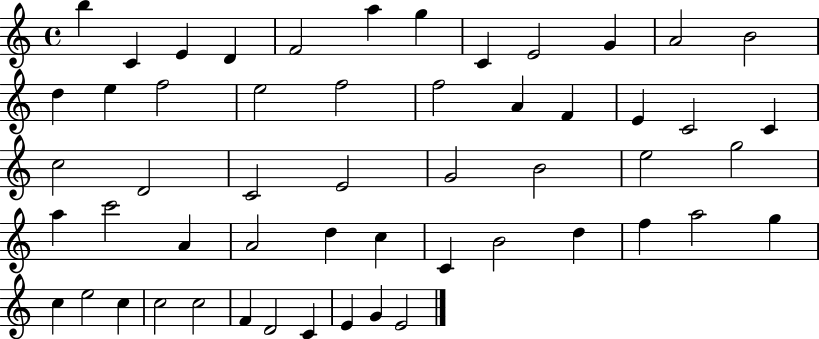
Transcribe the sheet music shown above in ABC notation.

X:1
T:
M:C
L:1/8
K:C
b2 C2 E2 D2 | F4 a2 g2 | C2 E4 G2 | A4 B4 |
d2 e2 f4 | e4 f4 | f4 A2 F2 | E2 C4 C2 |
c4 D4 | C4 E4 | G4 B4 | e4 g4 |
a2 c'4 A2 | A4 d2 c2 | C2 B4 d2 | f2 a4 g2 |
c2 e4 c2 | c4 c4 | F2 D4 C2 | E2 G2 E4 |]